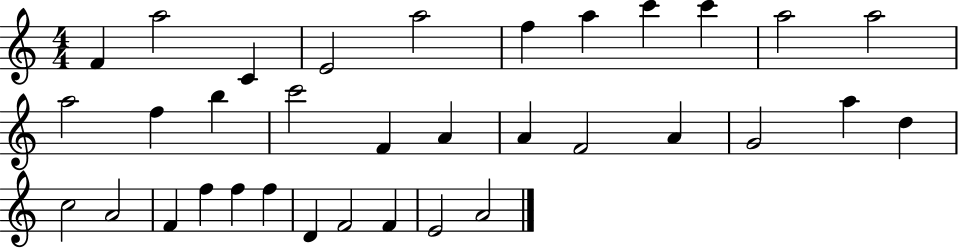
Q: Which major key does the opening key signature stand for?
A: C major